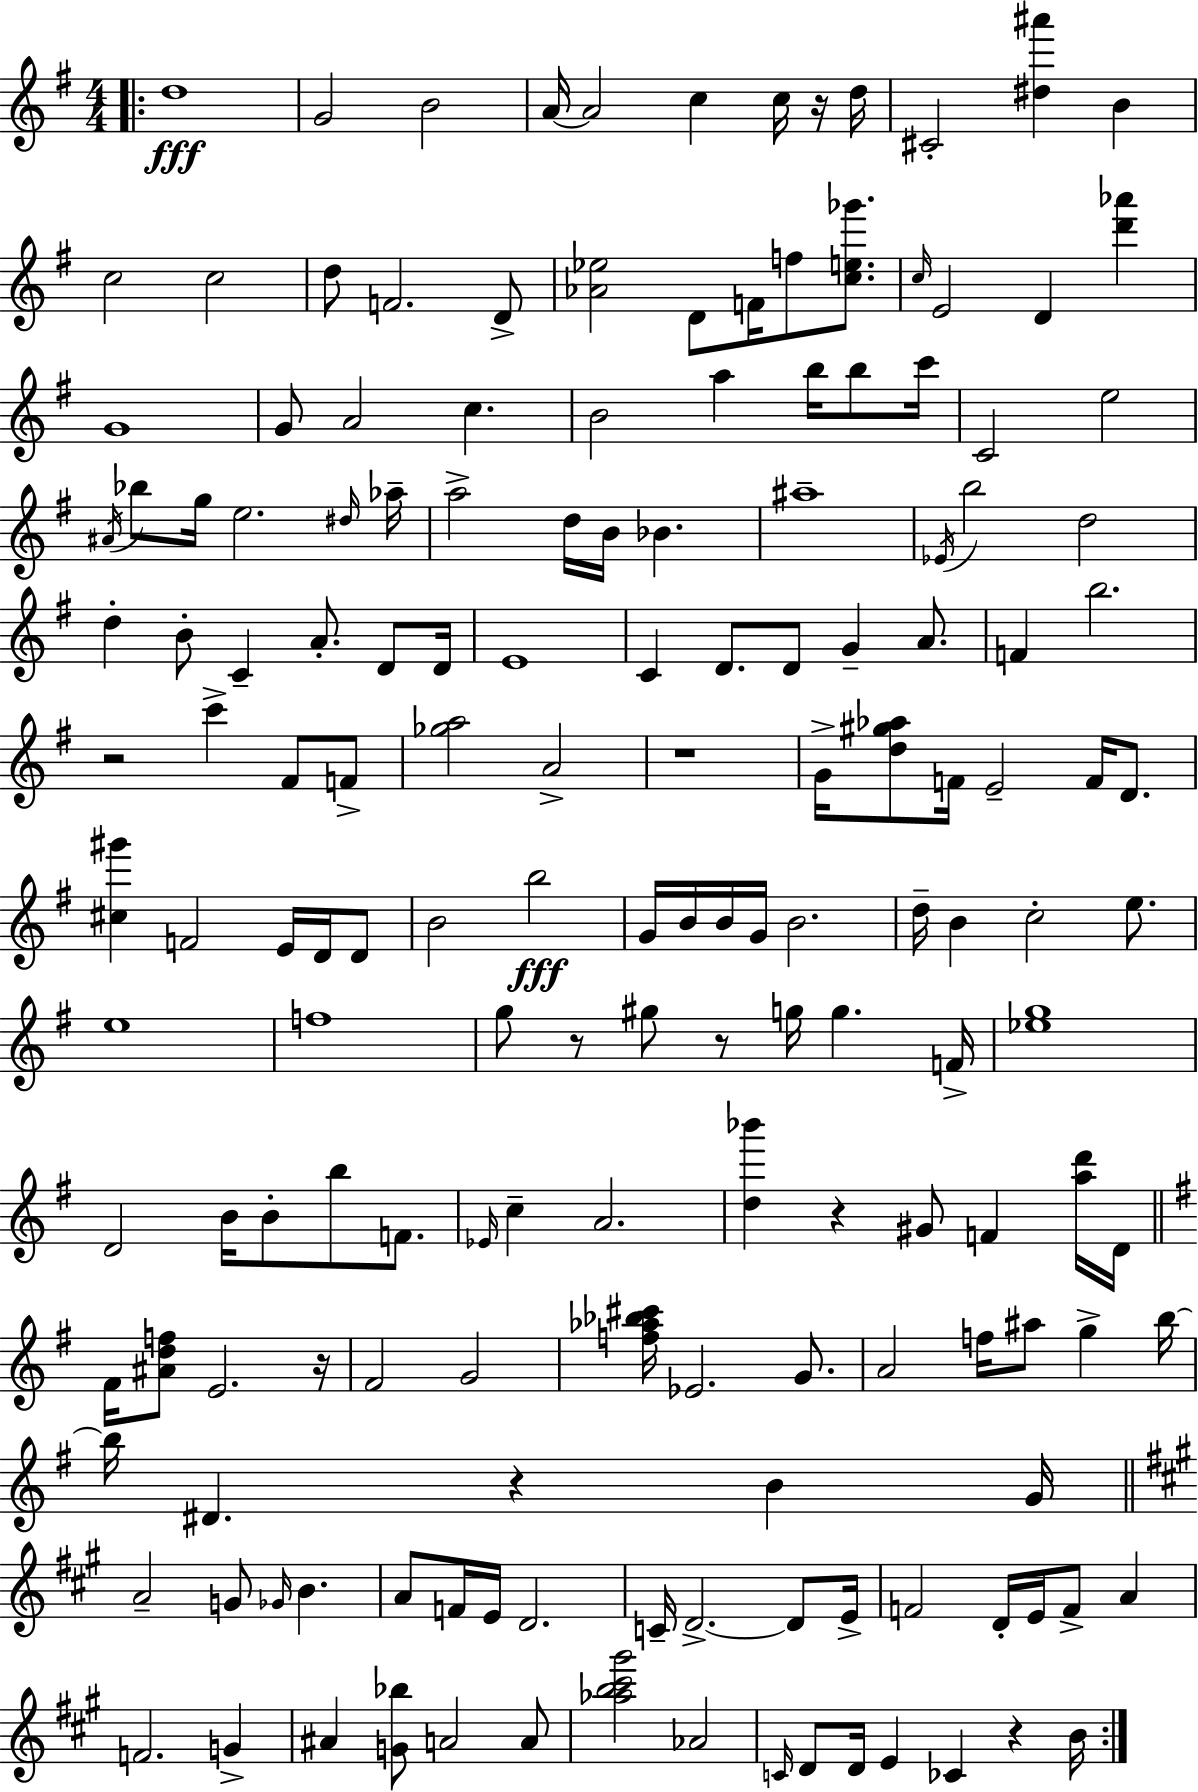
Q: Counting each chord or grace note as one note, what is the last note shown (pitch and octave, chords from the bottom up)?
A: B4